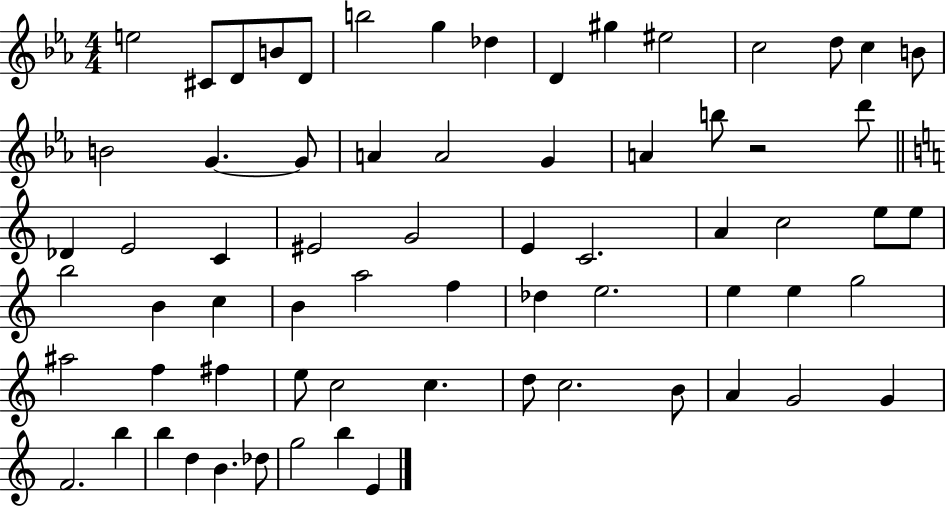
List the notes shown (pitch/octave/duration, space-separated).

E5/h C#4/e D4/e B4/e D4/e B5/h G5/q Db5/q D4/q G#5/q E#5/h C5/h D5/e C5/q B4/e B4/h G4/q. G4/e A4/q A4/h G4/q A4/q B5/e R/h D6/e Db4/q E4/h C4/q E#4/h G4/h E4/q C4/h. A4/q C5/h E5/e E5/e B5/h B4/q C5/q B4/q A5/h F5/q Db5/q E5/h. E5/q E5/q G5/h A#5/h F5/q F#5/q E5/e C5/h C5/q. D5/e C5/h. B4/e A4/q G4/h G4/q F4/h. B5/q B5/q D5/q B4/q. Db5/e G5/h B5/q E4/q